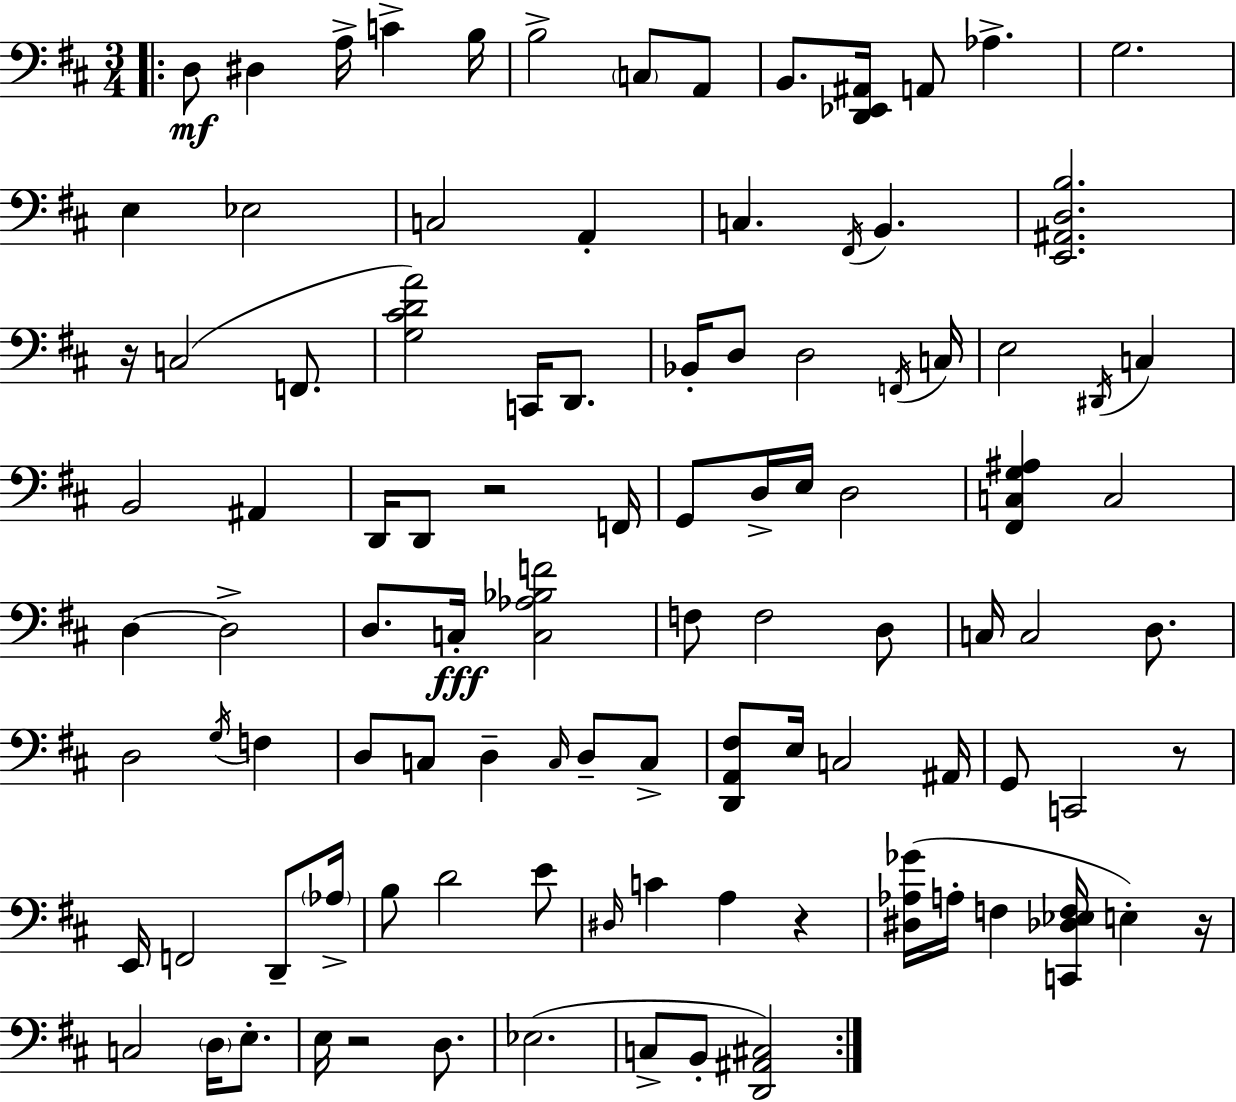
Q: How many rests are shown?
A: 6